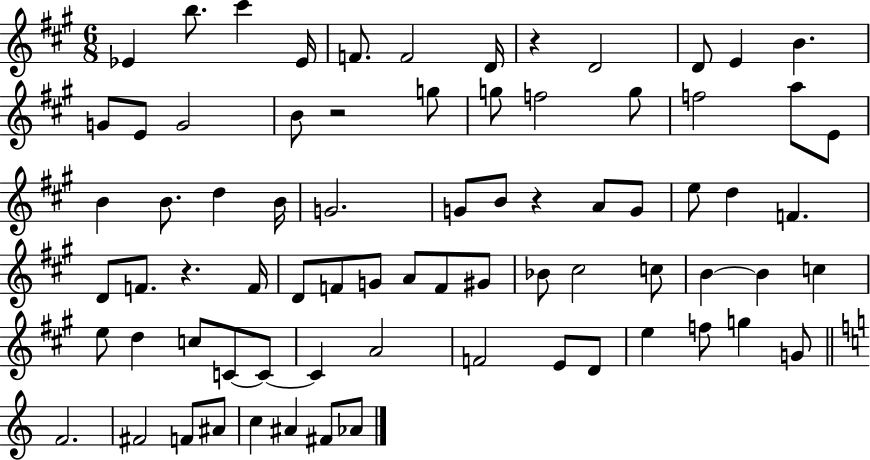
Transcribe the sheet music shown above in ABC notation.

X:1
T:
M:6/8
L:1/8
K:A
_E2 b3/2 c'2 _E/2 | =F3/2 =F4 D/2 | z2 D4 | D E2 B3 |
=G E =G4 | B z4 =g | =g =f4 =g | =f4 a E |
B2 B3/2 d2 B/2 | =G6 | =G B z2 A =G | e d2 =F3 |
D =F3/2 z3 =F/2 | D =F =G A =F ^G | _B c4 =c | B2- B2 =c2 |
e d2 =c =C- =C- | =C2 A4 | =F4 E D | e2 =f =g2 =G ||
K:C
F6 | ^F4 =F ^A | c2 ^A2 ^F _A |]